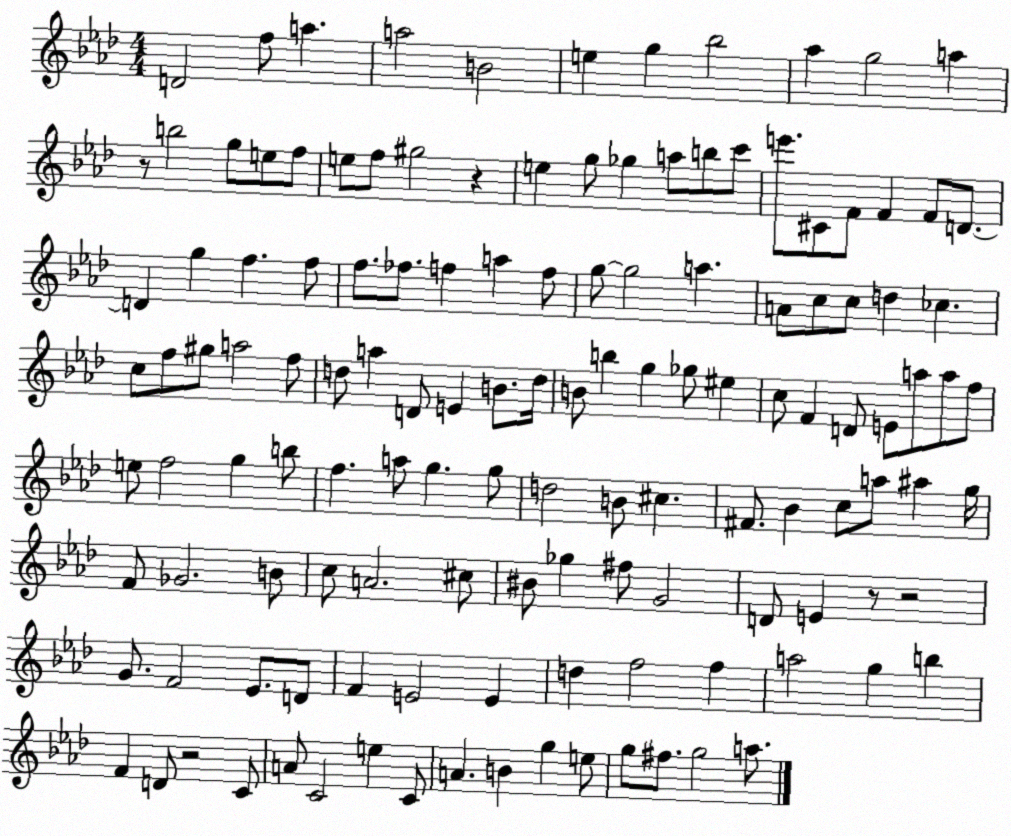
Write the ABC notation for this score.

X:1
T:
M:4/4
L:1/8
K:Ab
=D4 f =a3 | =a4 =B4 | =e2 g2 b4 | a2 g4 =a2 |
z =b4 g =e f | =e f ^g4 z2 | =e2 g _g2 =a =b c' | =e'3/2 ^C F F2 F =D3/2- |
=D2 g2 f3 f | f3/2 _f3/2 =f2 =a2 =f | g- g4 =a3 | =A c c =d2 _c3 |
c f ^g =a4 f | =d =a2 =D =E2 =B3/2 =d/2 | =B =b2 g2 _g ^e2 | c F2 =D =E =a =a f |
=e f4 g2 =b | f3 =a g3 g | =d4 =B ^c3 | ^F3/2 B2 c =a ^a2 g/2 |
F _G6 =B | c =A6 ^c | ^B _g2 ^f =G4 | =D =E2 z z4 |
G3/2 F4 E3/2 =D | F2 =E4 =E2 | =d2 f4 f2 | =a4 g2 =b2 |
F2 =D z4 C | =A C4 =e2 C | =A3 =B2 g2 =e | g ^f3/2 g4 =a3/2 |]